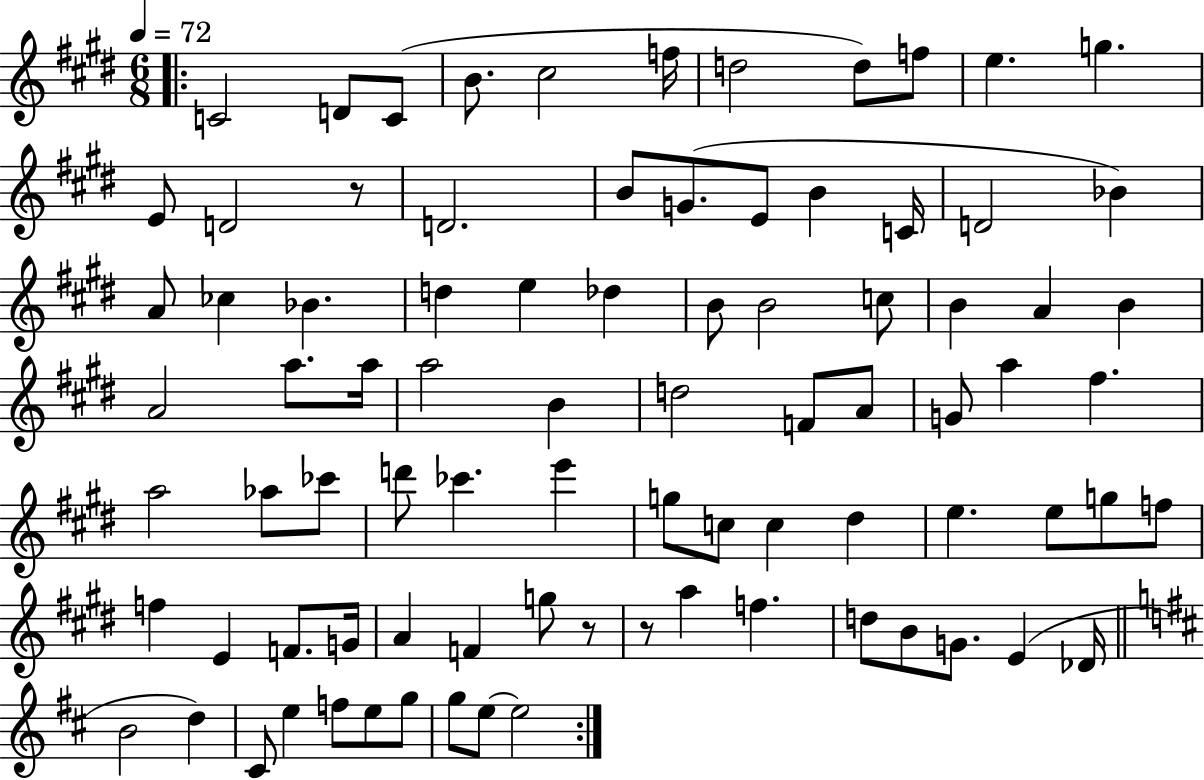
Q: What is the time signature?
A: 6/8